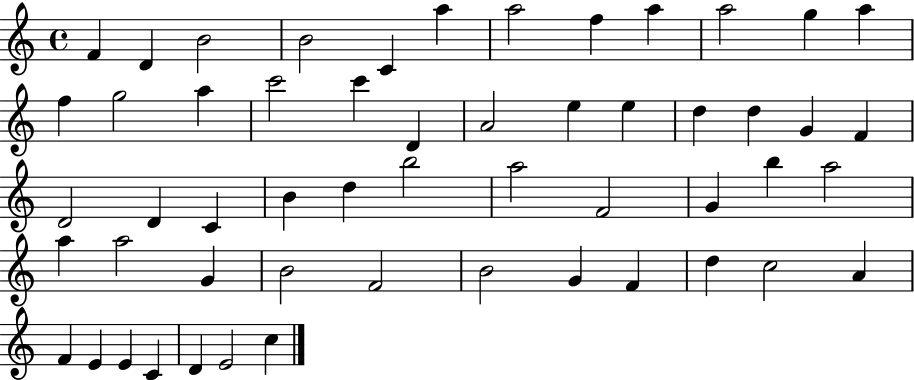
F4/q D4/q B4/h B4/h C4/q A5/q A5/h F5/q A5/q A5/h G5/q A5/q F5/q G5/h A5/q C6/h C6/q D4/q A4/h E5/q E5/q D5/q D5/q G4/q F4/q D4/h D4/q C4/q B4/q D5/q B5/h A5/h F4/h G4/q B5/q A5/h A5/q A5/h G4/q B4/h F4/h B4/h G4/q F4/q D5/q C5/h A4/q F4/q E4/q E4/q C4/q D4/q E4/h C5/q